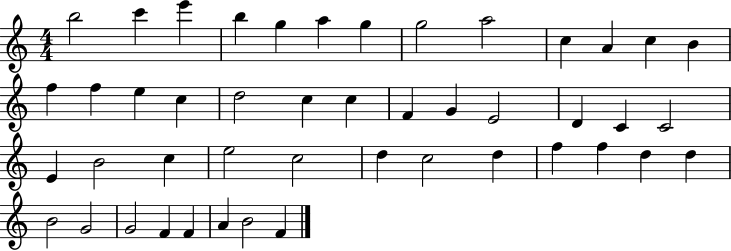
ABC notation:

X:1
T:
M:4/4
L:1/8
K:C
b4 c'2 e'2 | b2 g2 a2 g2 | g4 a4 | c2 A2 c2 B2 |
f2 f2 e2 c2 | d4 c2 c2 | F2 G2 E4 | D2 C2 C4 |
E2 B4 c2 | e4 c4 | d2 c4 d2 | f2 f2 d2 d2 |
B4 G4 | G4 F2 F2 | A2 B4 F2 |]